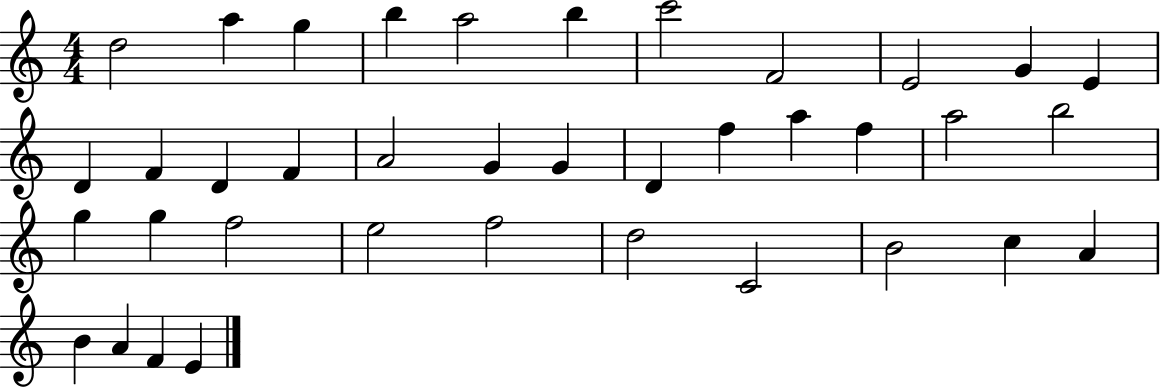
{
  \clef treble
  \numericTimeSignature
  \time 4/4
  \key c \major
  d''2 a''4 g''4 | b''4 a''2 b''4 | c'''2 f'2 | e'2 g'4 e'4 | \break d'4 f'4 d'4 f'4 | a'2 g'4 g'4 | d'4 f''4 a''4 f''4 | a''2 b''2 | \break g''4 g''4 f''2 | e''2 f''2 | d''2 c'2 | b'2 c''4 a'4 | \break b'4 a'4 f'4 e'4 | \bar "|."
}